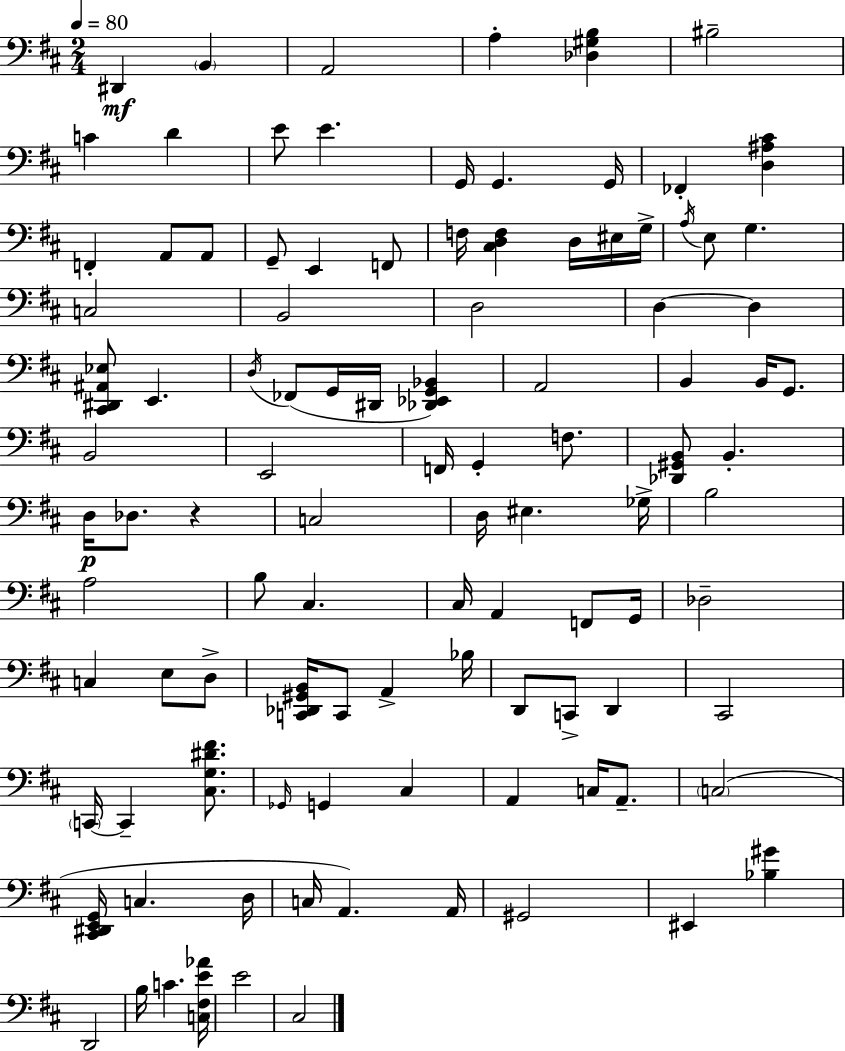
{
  \clef bass
  \numericTimeSignature
  \time 2/4
  \key d \major
  \tempo 4 = 80
  dis,4\mf \parenthesize b,4 | a,2 | a4-. <des gis b>4 | bis2-- | \break c'4 d'4 | e'8 e'4. | g,16 g,4. g,16 | fes,4-. <d ais cis'>4 | \break f,4-. a,8 a,8 | g,8-- e,4 f,8 | f16 <cis d f>4 d16 eis16 g16-> | \acciaccatura { a16 } e8 g4. | \break c2 | b,2 | d2 | d4~ d4 | \break <cis, dis, ais, ees>8 e,4. | \acciaccatura { d16 } fes,8( g,16 dis,16 <des, ees, g, bes,>4) | a,2 | b,4 b,16 g,8. | \break b,2 | e,2 | f,16 g,4-. f8. | <des, gis, b,>8 b,4.-. | \break d16\p des8. r4 | c2 | d16 eis4. ges16-> | b2 | \break a2 | b8 cis4. | cis16 a,4 f,8 g,16 | des2-- | \break c4 e8 d8-> | <c, des, gis, b,>16 c,8 a,4-> bes16 | d,8 c,8-> d,4 | cis,2 | \break \parenthesize c,16~ c,4-- <cis g dis' fis'>8. | \grace { ges,16 } g,4 cis4 | a,4 c16 a,8.-- | \parenthesize c2( | \break <cis, dis, e, g,>16 c4. d16 | c16 a,4.) a,16 | gis,2 | eis,4 <bes gis'>4 | \break d,2 | b16 c'4. <c fis e' aes'>16 | e'2 | cis2 | \break \bar "|."
}